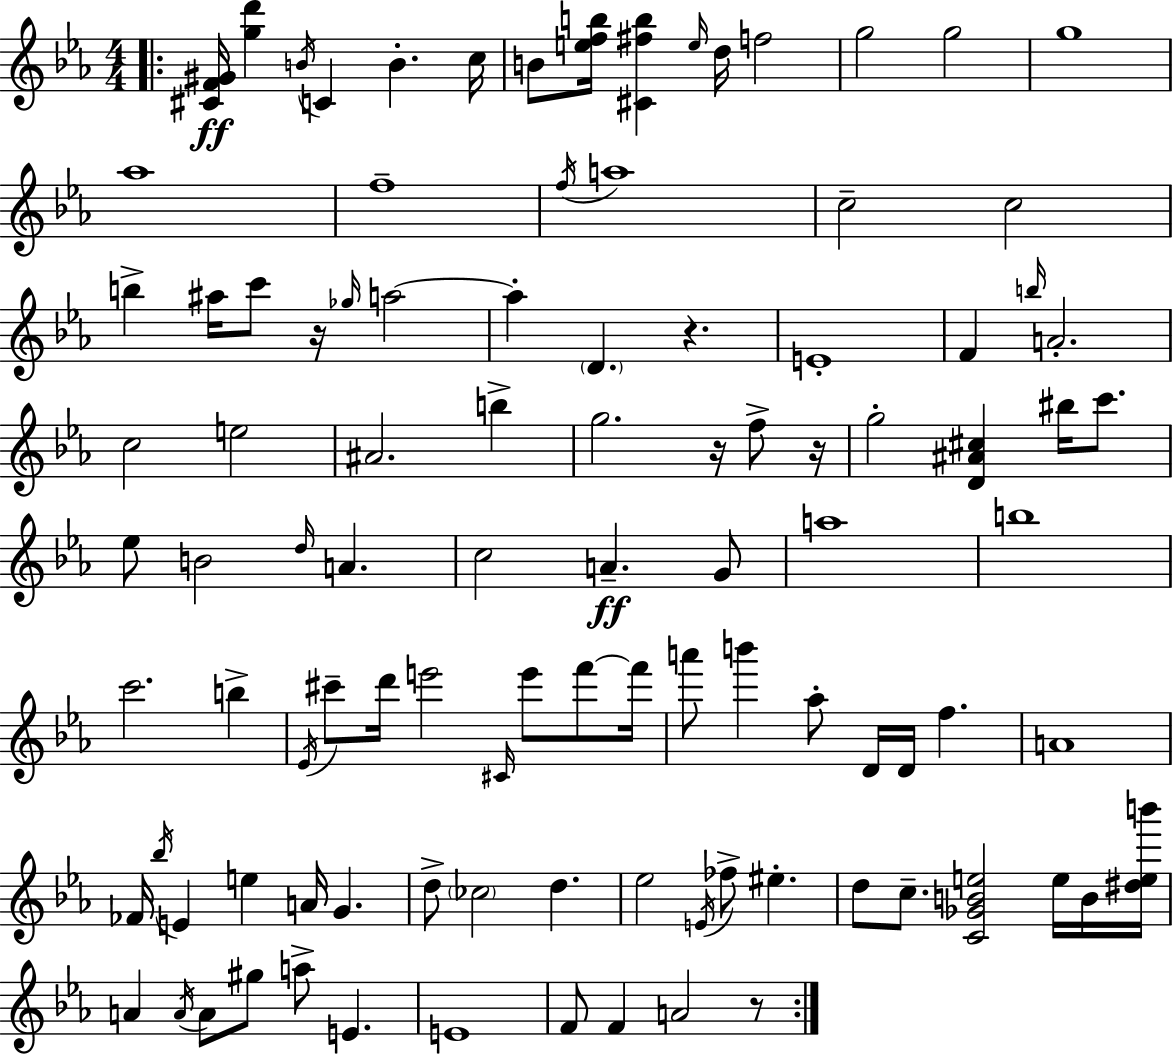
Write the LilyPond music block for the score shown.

{
  \clef treble
  \numericTimeSignature
  \time 4/4
  \key ees \major
  \repeat volta 2 { \bar ".|:" <cis' f' gis'>16\ff <g'' d'''>4 \acciaccatura { b'16 } c'4 b'4.-. c''16 | b'8 <e'' f'' b''>16 <cis' fis'' b''>4 \grace { e''16 } d''16 f''2 | g''2 g''2 | g''1 | \break aes''1 | f''1-- | \acciaccatura { f''16 } a''1 | c''2-- c''2 | \break b''4-> ais''16 c'''8 r16 \grace { ges''16 } a''2~ | a''4-. \parenthesize d'4. r4. | e'1-. | f'4 \grace { b''16 } a'2.-. | \break c''2 e''2 | ais'2. b''4-> | g''2. r16 f''8-> r16 | g''2-. <d' ais' cis''>4 bis''16 c'''8. | \break ees''8 b'2 \grace { d''16 } a'4. | c''2 a'4.--\ff g'8 | a''1 | b''1 | \break c'''2. b''4-> | \acciaccatura { ees'16 } cis'''8-- d'''16 e'''2 \grace { cis'16 } e'''8 f'''8~ f'''16 | a'''8 b'''4 aes''8-. d'16 d'16 f''4. | a'1 | \break fes'16 \acciaccatura { bes''16 } e'4 e''4 a'16 g'4. | d''8-> \parenthesize ces''2 d''4. | ees''2 \acciaccatura { e'16 } fes''8-> eis''4.-. | d''8 c''8.-- <c' ges' b' e''>2 e''16 b'16 <dis'' e'' b'''>16 | \break a'4 \acciaccatura { a'16 } a'8 gis''8 a''8-> e'4. | e'1 | f'8 f'4 a'2 r8 | }
}